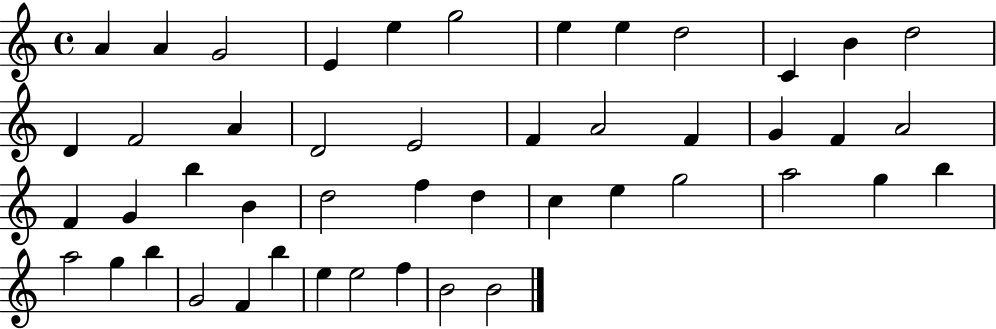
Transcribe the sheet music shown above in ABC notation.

X:1
T:
M:C
L:1/8
K:C
A2 A2 G4 | E2 e2 g4 | e2 e2 d4 | C2 B2 d4 |
D2 F4 A2 | D4 E4 | F2 A4 F2 | G2 F2 A4 |
F2 G2 b2 B2 | d4 f2 d2 | c2 e2 g4 | a4 g2 b2 |
a4 g2 b2 | G4 F2 b2 | e2 e4 f2 | B4 B4 |]